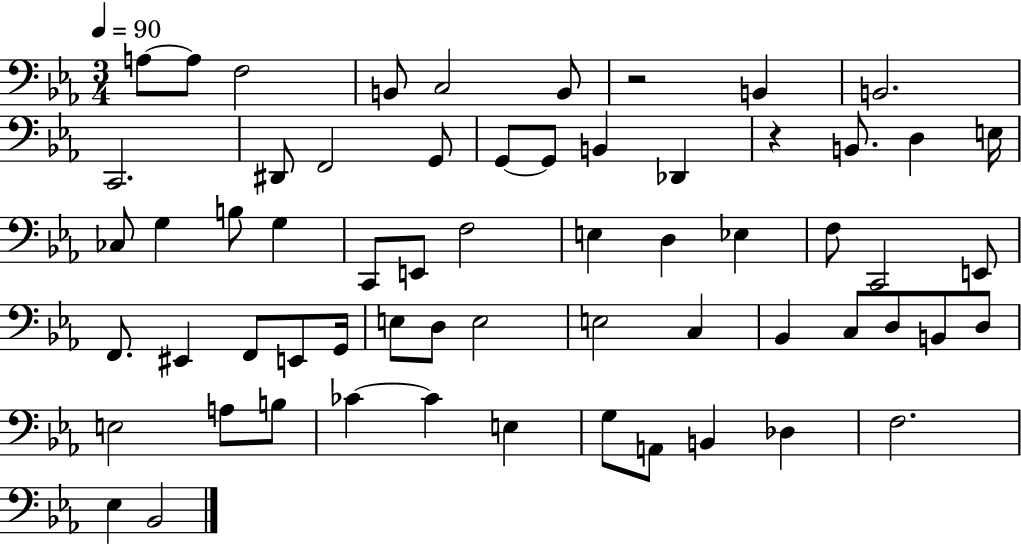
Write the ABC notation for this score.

X:1
T:
M:3/4
L:1/8
Q:1/4=90
K:Eb clef=bass
=A,- =A, F,4 | =B,, C,4 =B,, | z4 =B,,2 | =B,,6 |
C,,6 | ^D,, F,,4 G,, | G,,- G,, =B,,2 _D,,2 | z2 =B,,3/2 D,2 =E,/2 |
_C, G,2 =B, G,2 | C,, =E,, F,4 | =E,2 D,2 _E,2 | F, C,,4 =E,, |
F,,3/2 ^E,,2 F,, =E,, G,,/2 | =E, D, =E,4 | =E,4 C,2 | B,,2 C, D, =B,, D, |
=E,4 =A, =B, | _C2- _C2 =E,2 | G, =A,, =B,,2 _D,2 | F,6 |
E,2 B,,4 |]